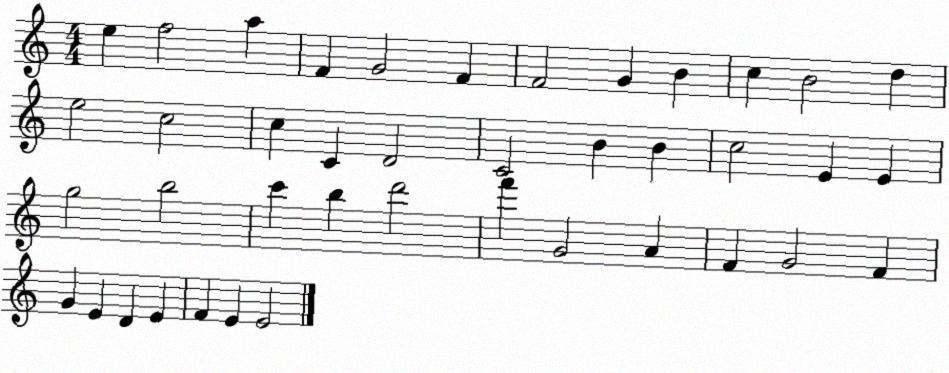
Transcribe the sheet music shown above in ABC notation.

X:1
T:
M:4/4
L:1/8
K:C
e2 f4 a2 | F2 G4 F2 | F4 G2 B2 | c2 B4 d2 |
e4 c4 | c2 C2 D4 | C4 B2 B2 | c4 E2 E2 |
g4 b4 | c'2 b2 d'4 | f'2 G4 A2 | F2 G4 F2 |
G2 E2 D2 E2 | F2 E2 E4 |]